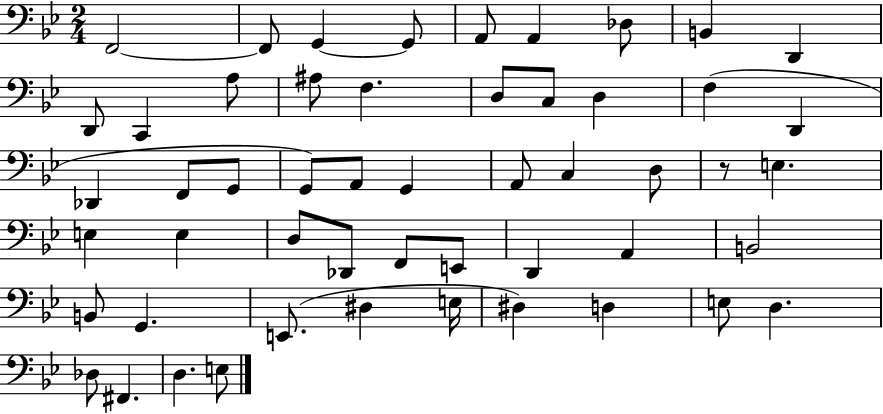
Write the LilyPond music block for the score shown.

{
  \clef bass
  \numericTimeSignature
  \time 2/4
  \key bes \major
  f,2~ | f,8 g,4~ g,8 | a,8 a,4 des8 | b,4 d,4 | \break d,8 c,4 a8 | ais8 f4. | d8 c8 d4 | f4( d,4 | \break des,4 f,8 g,8 | g,8) a,8 g,4 | a,8 c4 d8 | r8 e4. | \break e4 e4 | d8 des,8 f,8 e,8 | d,4 a,4 | b,2 | \break b,8 g,4. | e,8.( dis4 e16 | dis4) d4 | e8 d4. | \break des8 fis,4. | d4. e8 | \bar "|."
}